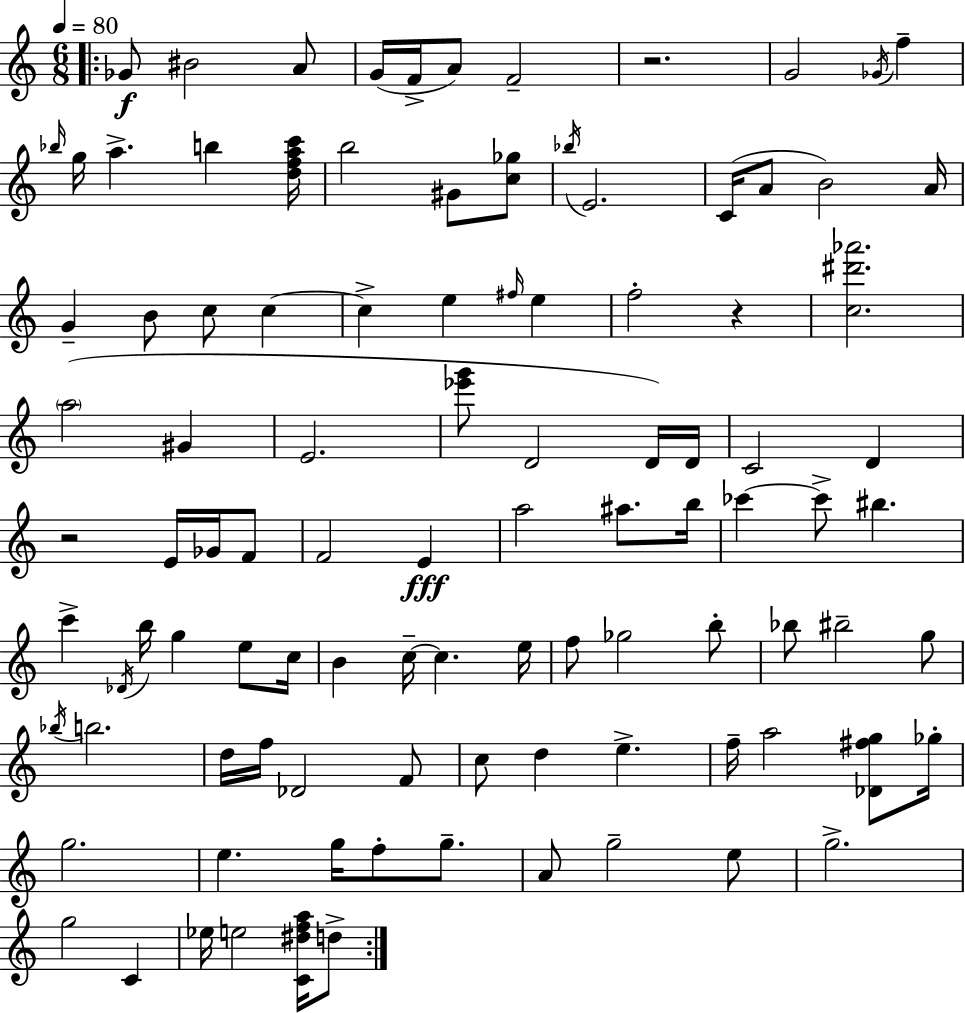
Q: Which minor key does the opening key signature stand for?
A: A minor